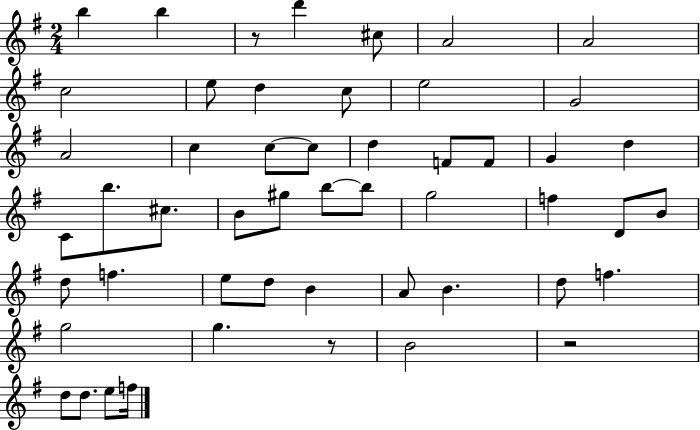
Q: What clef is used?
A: treble